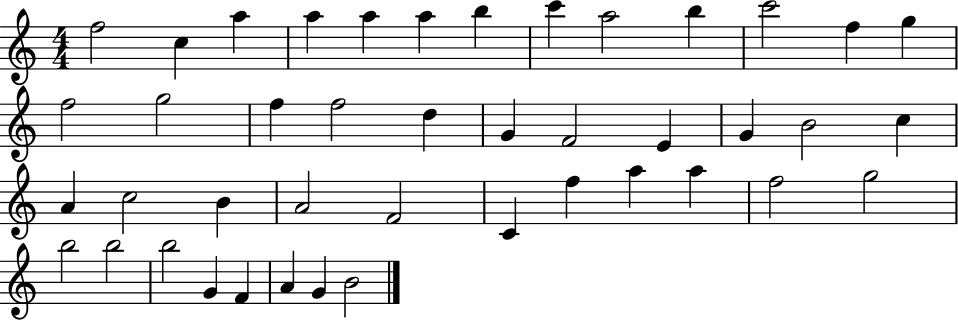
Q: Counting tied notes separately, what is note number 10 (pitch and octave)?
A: B5